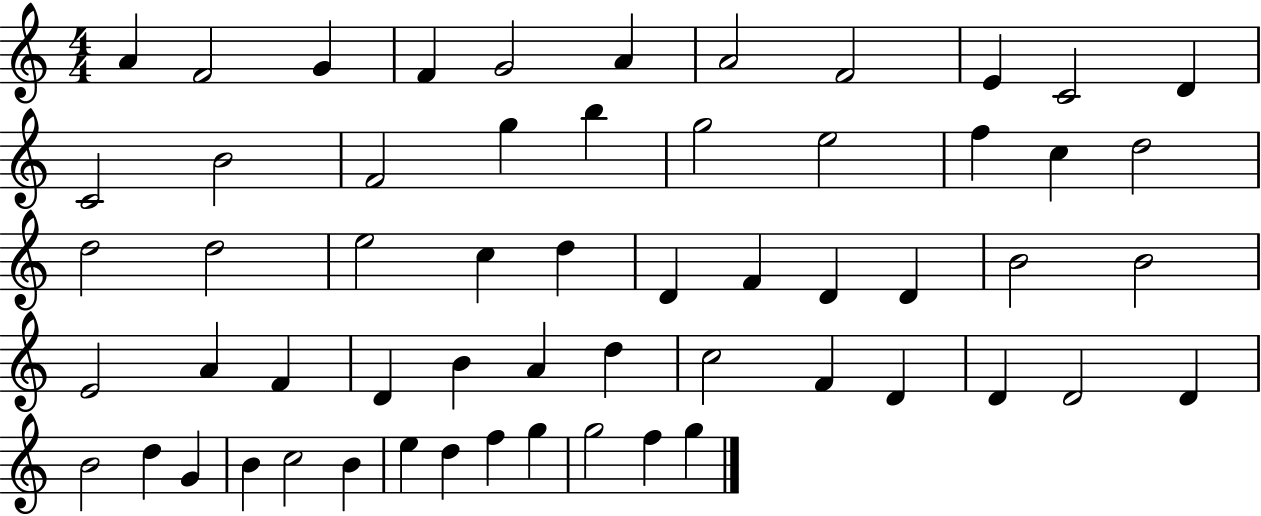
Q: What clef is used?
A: treble